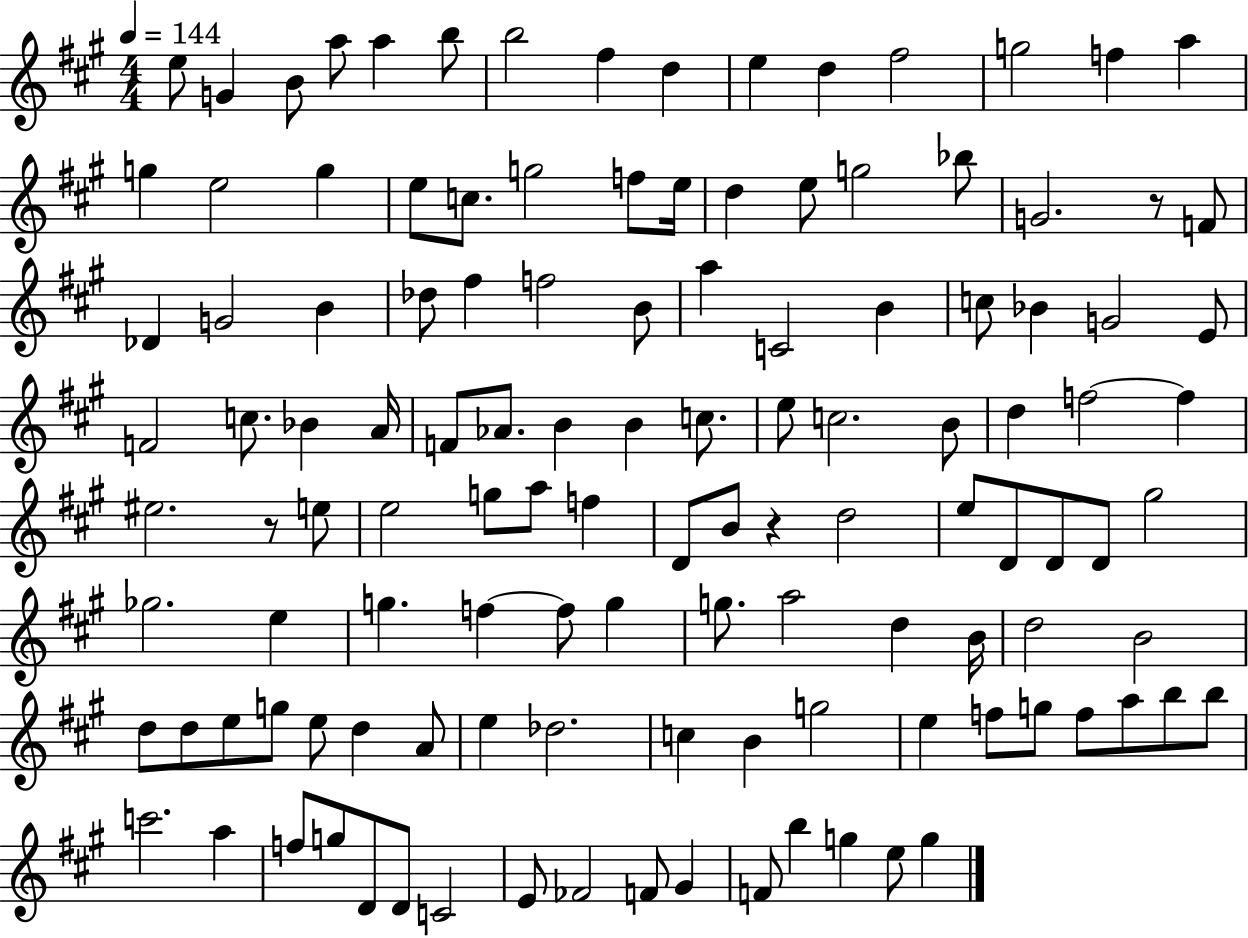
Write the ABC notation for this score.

X:1
T:
M:4/4
L:1/8
Q:1/4=144
K:A
e =G2 B a a2 b | b4 f2 d2 | e2 d2 f4 | =g4 =f2 a2 |
=g2 e4 =g2 | e =c3/2 =g4 =f e/2 | d2 e =g4 _b | =G6 z =F |
_D2 =G4 B2 | _d f2 =f4 B | a2 =C4 B2 | =c _B2 =G4 E |
=F4 =c3/2 _B2 A/2 | =F _A3/2 B2 B2 =c3/2 | e =c6 B | d2 =f4- =f2 |
^e6 z =e | e4 =g a =f2 | D B z2 d4 | e D D D g4 |
_g6 e2 | =g3 =f2- =f =g2 | =g3/2 a4 d2 B/2 | d4 B4 |
d d e =g e d2 A | e2 _d6 | =c2 B2 =g4 | e2 =f =g =f a b b |
=c'6 a2 | =f =g D D =C4 | E _F4 =F G2 | =F b2 =g2 e =g2 |]